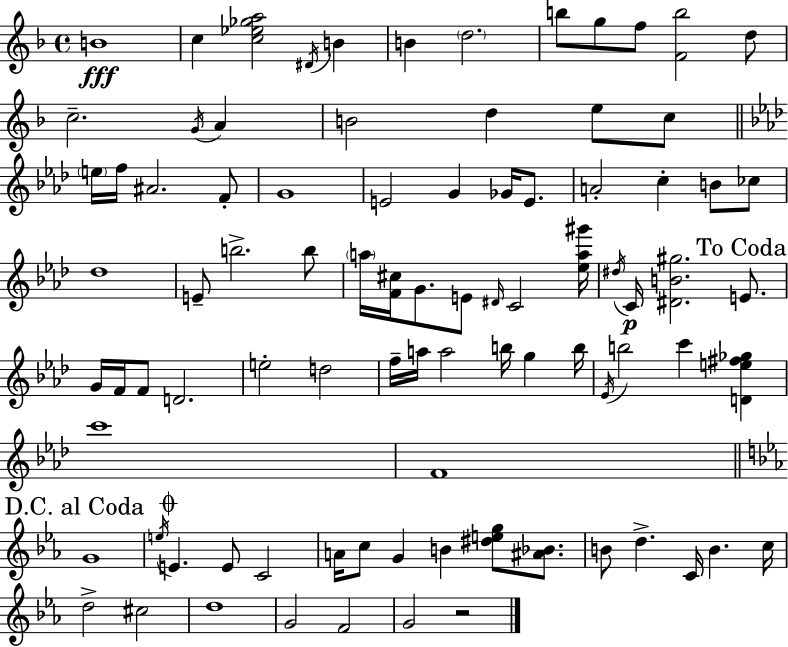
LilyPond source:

{
  \clef treble
  \time 4/4
  \defaultTimeSignature
  \key f \major
  b'1\fff | c''4 <c'' ees'' ges'' a''>2 \acciaccatura { dis'16 } b'4 | b'4 \parenthesize d''2. | b''8 g''8 f''8 <f' b''>2 d''8 | \break c''2.-- \acciaccatura { g'16 } a'4 | b'2 d''4 e''8 c''8 | \bar "||" \break \key aes \major \parenthesize e''16 f''16 ais'2. f'8-. | g'1 | e'2 g'4 ges'16 e'8. | a'2-. c''4-. b'8 ces''8 | \break des''1 | e'8-- b''2.-> b''8 | \parenthesize a''16 <f' cis''>16 g'8. e'8 \grace { dis'16 } c'2 <ees'' a'' gis'''>16 | \acciaccatura { dis''16 } c'16\p <dis' b' gis''>2. e'8. | \break \once \override Score.RehearsalMark.break-visibility = #begin-of-line-invisible \once \override Score.RehearsalMark.self-alignment-X = #RIGHT \mark "To Coda" g'16 f'16 f'8 d'2. | e''2-. d''2 | f''16-- a''16 a''2 b''16 g''4 b''16 | \acciaccatura { ees'16 } b''2 c'''4 <d' e'' fis'' ges''>4 | \break c'''1 | f'1 | \bar "||" \break \key ees \major g'1 | \once \override Score.RehearsalMark.break-visibility = #begin-of-line-invisible \once \override Score.RehearsalMark.self-alignment-X = #RIGHT \mark "D.C. al Coda" \acciaccatura { e''16 } <>^\markup { \musicglyph "scripts.coda" } e'4. e'8 c'2 | a'16 c''8 g'4 b'4 <dis'' e'' g''>8 <ais' bes'>8. | b'8 d''4.-> c'16 b'4. c''16 | \break d''2-> cis''2 | d''1 | g'2 f'2 | g'2 r2 | \break \bar "|."
}